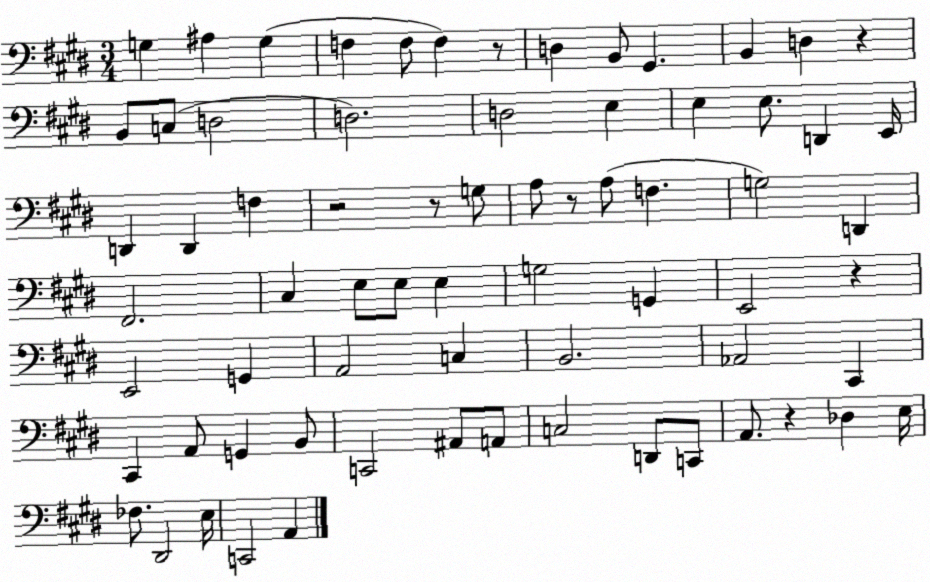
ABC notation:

X:1
T:
M:3/4
L:1/8
K:E clef=bass
=G,2 ^A,2 (=G,2 | =F,2 =F, =F,2) z | =D,2 B,, G,,3 | B,,2 =D,2 z2 |
B,, (=C, =D,4 | =D,6) | =D,4 E,2 | E,2 E,3/2 =D,,2 E,,/2 |
=D,,2 =D,,2 =F,2 | z4 z =G, | A, z (A, =F,3 | =G,4) =D,,2 |
F,,6 | C,2 E, E, E,2 | =G,4 =G,,2 | E,,4 z2 |
E,,4 =G,,2 | A,,4 =C,2 | B,,6 | _A,,4 C,,2 |
C,,2 A,, =G,,2 B,, | =C,,4 ^A,, =A,, | =C,4 =D,, =C,, | A,,3/2 z2 _D,2 E,/2 |
_F,3/2 D,,4 E,/2 | =C,,4 A,,2 |]